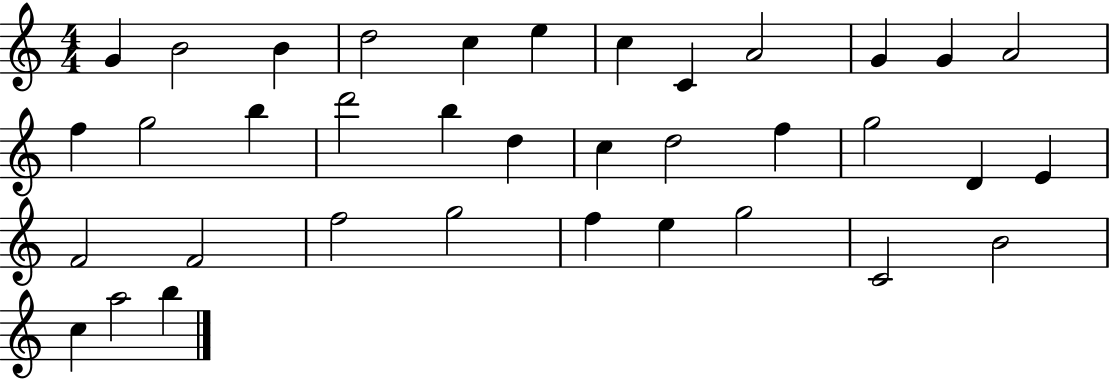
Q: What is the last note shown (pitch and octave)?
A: B5